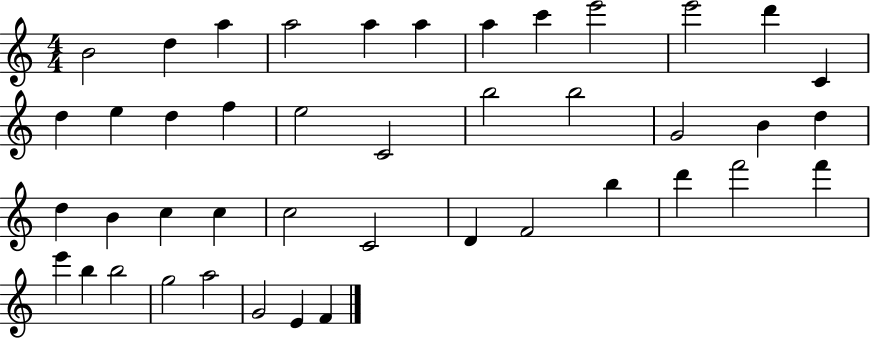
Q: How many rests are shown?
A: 0